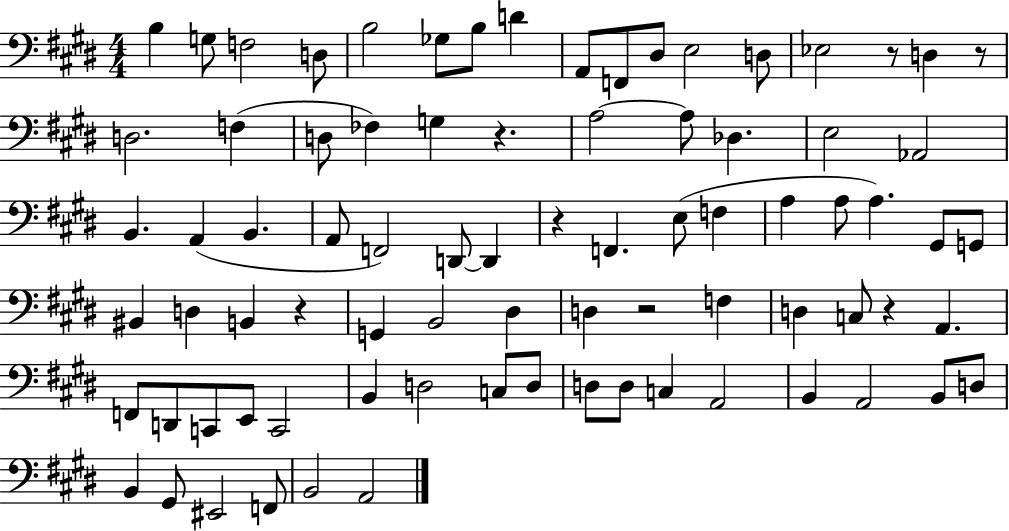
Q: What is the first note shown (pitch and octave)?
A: B3